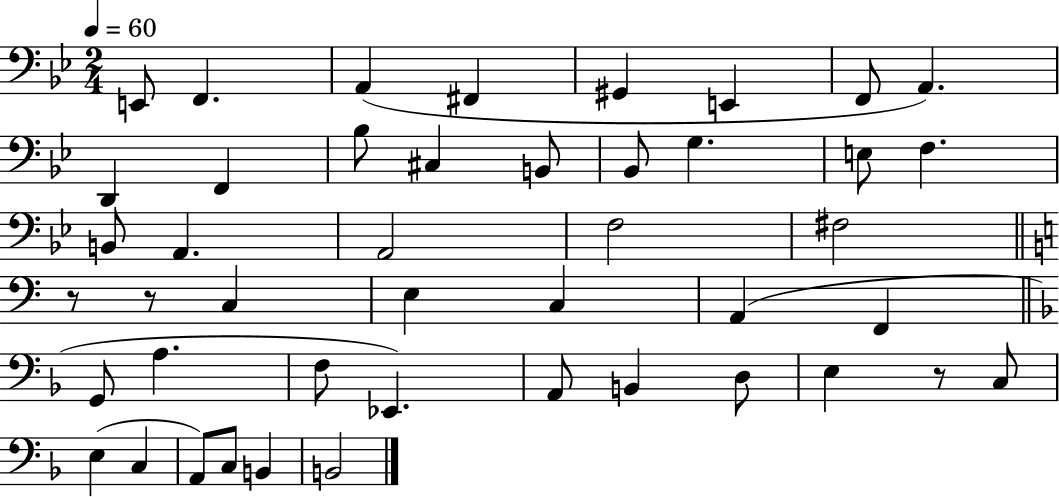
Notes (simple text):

E2/e F2/q. A2/q F#2/q G#2/q E2/q F2/e A2/q. D2/q F2/q Bb3/e C#3/q B2/e Bb2/e G3/q. E3/e F3/q. B2/e A2/q. A2/h F3/h F#3/h R/e R/e C3/q E3/q C3/q A2/q F2/q G2/e A3/q. F3/e Eb2/q. A2/e B2/q D3/e E3/q R/e C3/e E3/q C3/q A2/e C3/e B2/q B2/h